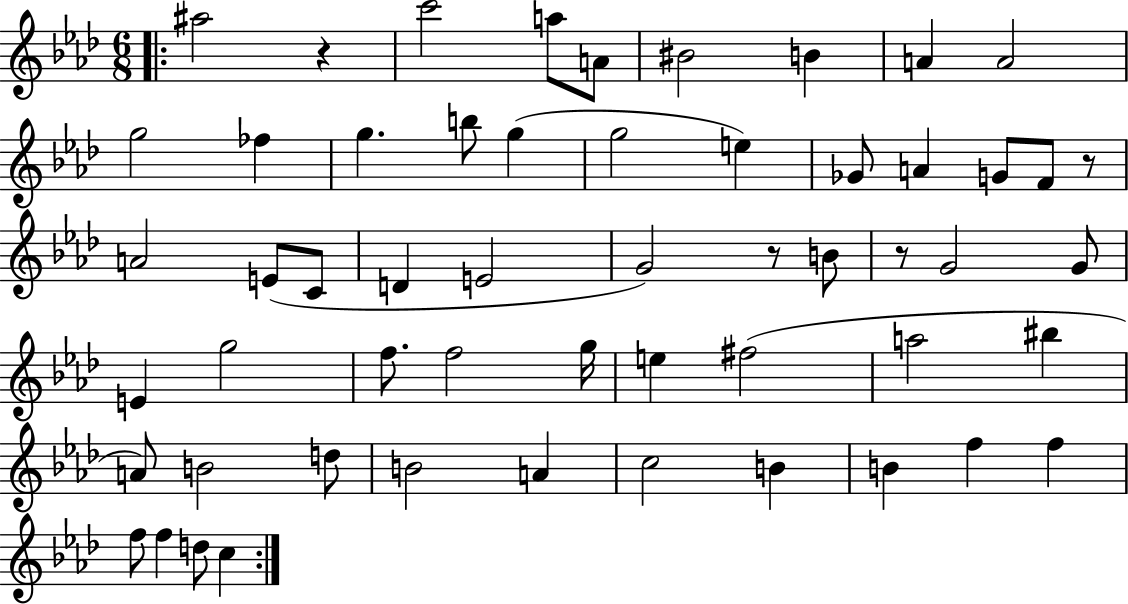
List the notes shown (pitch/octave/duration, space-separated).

A#5/h R/q C6/h A5/e A4/e B#4/h B4/q A4/q A4/h G5/h Fb5/q G5/q. B5/e G5/q G5/h E5/q Gb4/e A4/q G4/e F4/e R/e A4/h E4/e C4/e D4/q E4/h G4/h R/e B4/e R/e G4/h G4/e E4/q G5/h F5/e. F5/h G5/s E5/q F#5/h A5/h B#5/q A4/e B4/h D5/e B4/h A4/q C5/h B4/q B4/q F5/q F5/q F5/e F5/q D5/e C5/q